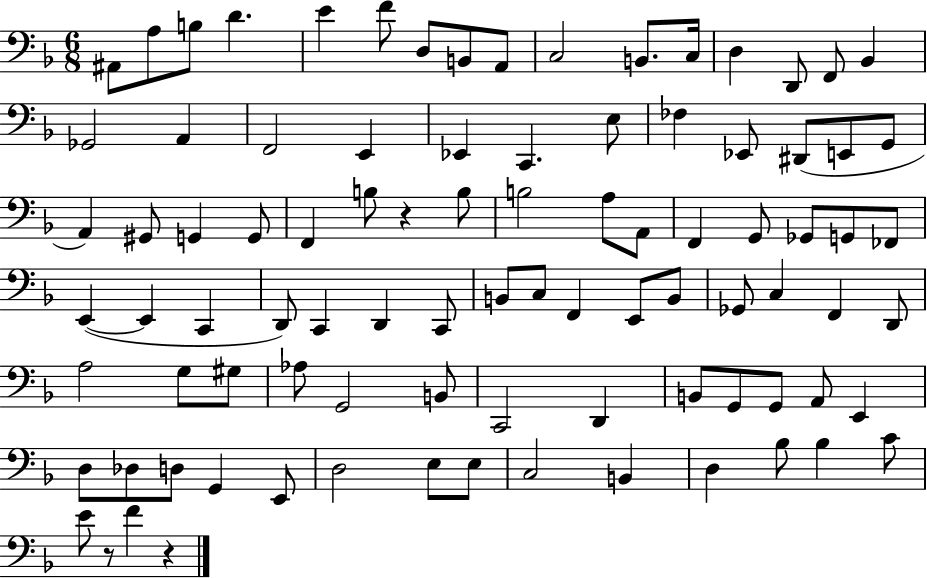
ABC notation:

X:1
T:
M:6/8
L:1/8
K:F clef=bass
^A,, =A, =B, D3 | E2 F D, =B,, A,, | C,4 =B,,3/2 C,/2 | D,2 D,, F,, B,,2 |
_G,,4 A,,2 | F,,4 E,,2 | _E,,2 C,,3 =E, | _F,2 _E,, (^D,, =E,, G,, |
A,,2) ^G,, =G,,2 =G,, | F,,2 =B, z2 =B, | =B,4 A, A,, | F,,2 G,, _G,, =G,, _F,, |
(E,,2- E,,2 C,,2 | D,,) C,,2 D,,2 C,, | =B,, C, F,,2 E,, =B,, | _G,, C,2 F,,2 D,, |
A,4 G, ^G, | _A, G,,4 =B,, | C,,4 D,,2 | =B,, G,, G,, A,, E,,2 |
D, _D, =D, G,,2 E,, | D,4 E, E, | C,4 =B,,2 | D,2 B, B,2 C |
E z F2 z2 |]